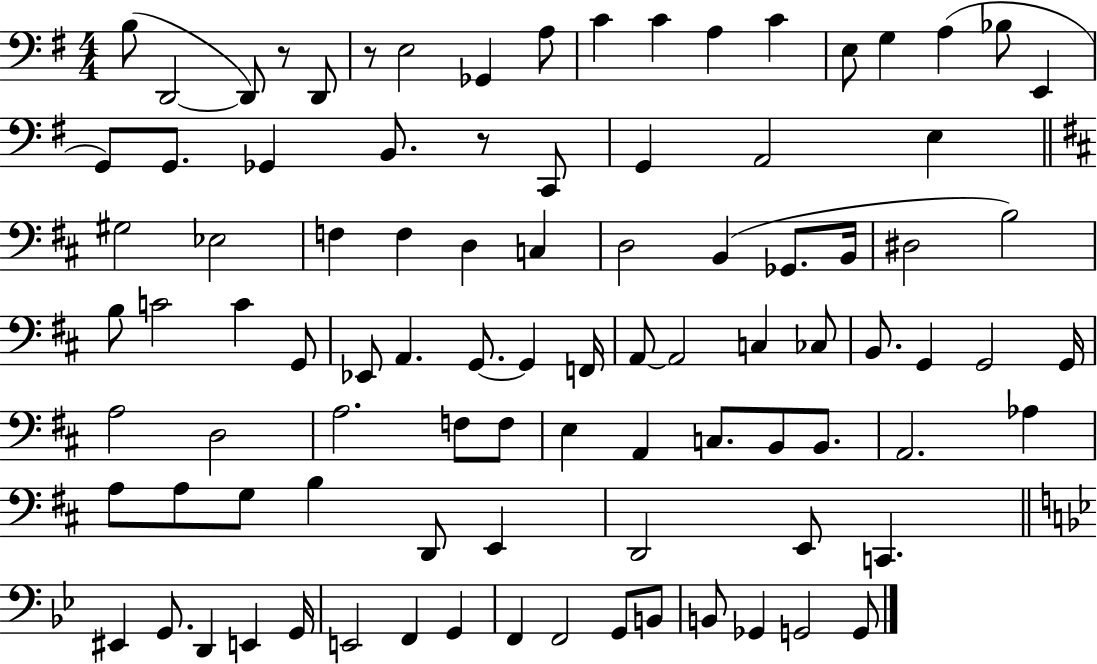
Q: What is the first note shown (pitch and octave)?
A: B3